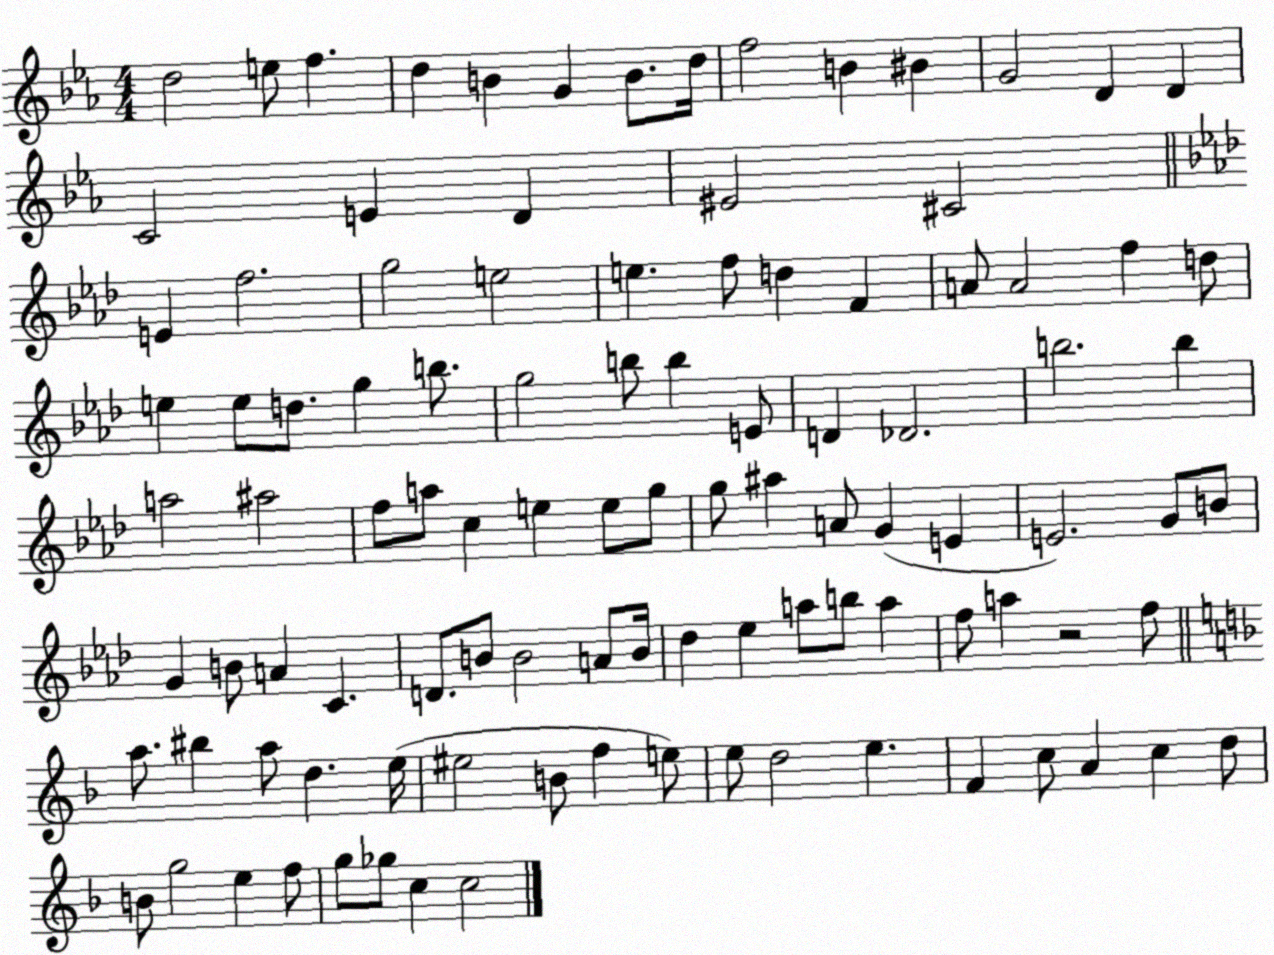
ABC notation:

X:1
T:
M:4/4
L:1/8
K:Eb
d4 =e f3 | d2 =B2 G2 =B3/2 d/2 | f4 =B2 ^B2 | G4 D2 D2 |
C4 =E2 D2 | ^E4 ^C4 ||
K:Ab
=E2 f6 | g4 =e4 | =e3 f =d2 F2 | =A =A4 f2 =d |
=e2 =e =d3/2 g2 =b3/2 | g4 =b =b2 =E | =D2 _D6 | =b6 =b2 |
=a4 ^a4 | f =a c2 =e2 =e g | g ^a2 =A (G2 =E2 | =E6) G =B |
G2 =B =A2 C3 | =D3/2 =B =B4 =A =B/2 | d2 e2 =a =b =a2 | f =a2 z4 f ||
K:Dm
a3/2 ^b2 a d3 (e/2 | ^e4 =B f2 =e) | e d4 e3 | F2 c A2 c2 d |
=B g4 e2 f | g _g c2 c4 |]